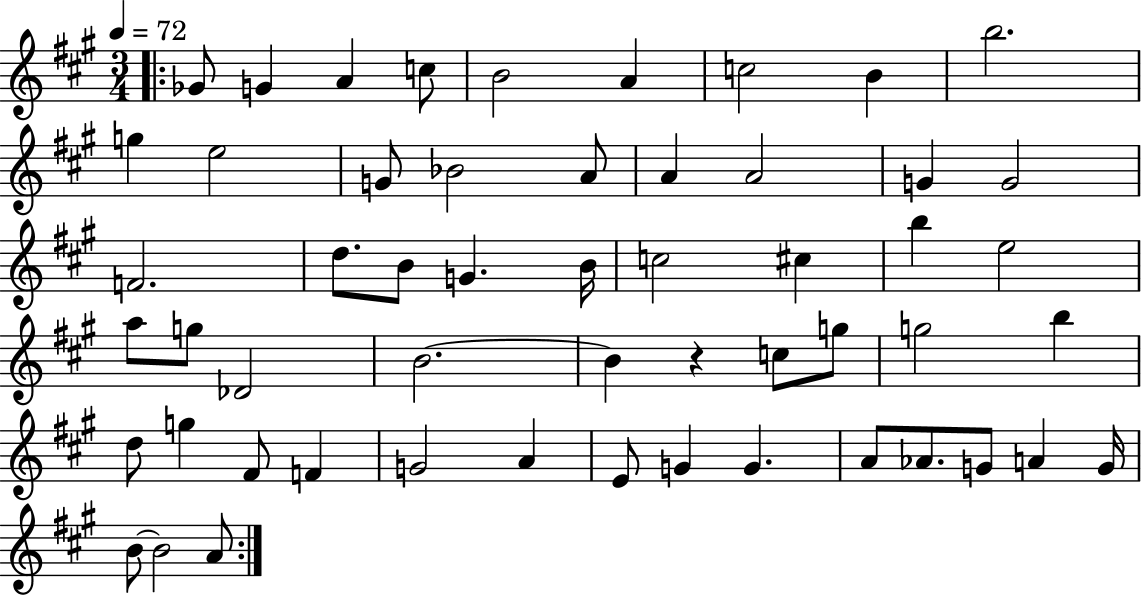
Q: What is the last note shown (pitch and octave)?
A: A4